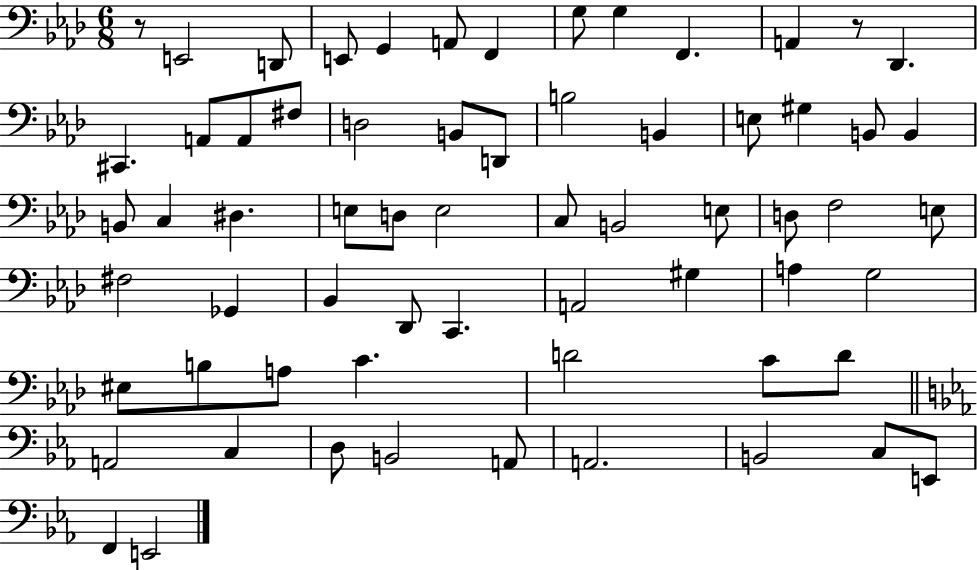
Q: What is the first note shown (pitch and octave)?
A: E2